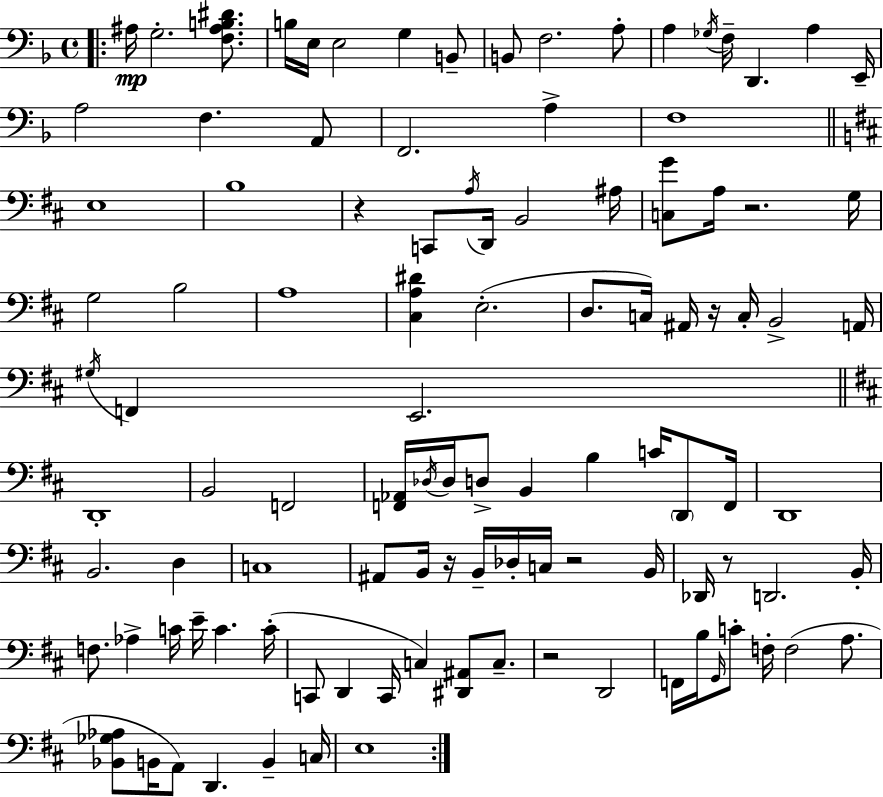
A#3/s G3/h. [F3,A#3,B3,D#4]/e. B3/s E3/s E3/h G3/q B2/e B2/e F3/h. A3/e A3/q {Gb3/s} F3/s D2/q. A3/q E2/s A3/h F3/q. A2/e F2/h. A3/q F3/w E3/w B3/w R/q C2/e {A3/s} D2/s B2/h A#3/s [C3,G4]/e A3/s R/h. G3/s G3/h B3/h A3/w [C#3,A3,D#4]/q E3/h. D3/e. C3/s A#2/s R/s C3/s B2/h A2/s {G#3/s} F2/q E2/h. D2/w B2/h F2/h [F2,Ab2]/s {Db3/s} Db3/s D3/e B2/q B3/q C4/s D2/e F2/s D2/w B2/h. D3/q C3/w A#2/e B2/s R/s B2/s Db3/s C3/s R/h B2/s Db2/s R/e D2/h. B2/s F3/e. Ab3/q C4/s E4/s C4/q. C4/s C2/e D2/q C2/s C3/q [D#2,A#2]/e C3/e. R/h D2/h F2/s B3/s {G2/s} C4/e F3/s F3/h A3/e. [Bb2,Gb3,Ab3]/e B2/s A2/e D2/q. B2/q C3/s E3/w